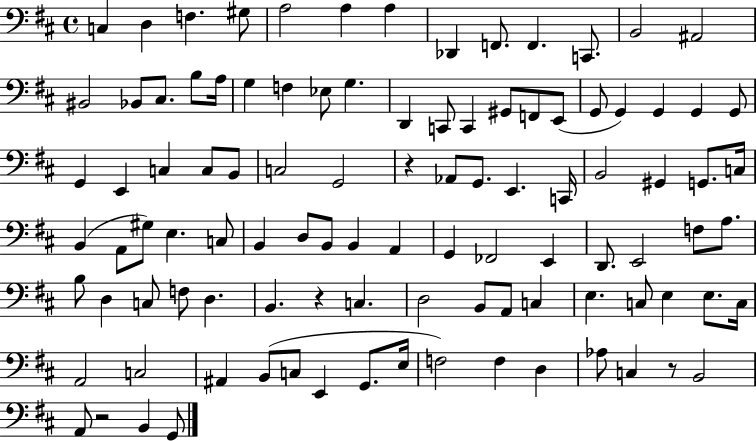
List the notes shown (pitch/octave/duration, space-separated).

C3/q D3/q F3/q. G#3/e A3/h A3/q A3/q Db2/q F2/e. F2/q. C2/e. B2/h A#2/h B#2/h Bb2/e C#3/e. B3/e A3/s G3/q F3/q Eb3/e G3/q. D2/q C2/e C2/q G#2/e F2/e E2/e G2/e G2/q G2/q G2/q G2/e G2/q E2/q C3/q C3/e B2/e C3/h G2/h R/q Ab2/e G2/e. E2/q. C2/s B2/h G#2/q G2/e. C3/s B2/q A2/e G#3/e E3/q. C3/e B2/q D3/e B2/e B2/q A2/q G2/q Fb2/h E2/q D2/e. E2/h F3/e A3/e. B3/e D3/q C3/e F3/e D3/q. B2/q. R/q C3/q. D3/h B2/e A2/e C3/q E3/q. C3/e E3/q E3/e. C3/s A2/h C3/h A#2/q B2/e C3/e E2/q G2/e. E3/s F3/h F3/q D3/q Ab3/e C3/q R/e B2/h A2/e R/h B2/q G2/e